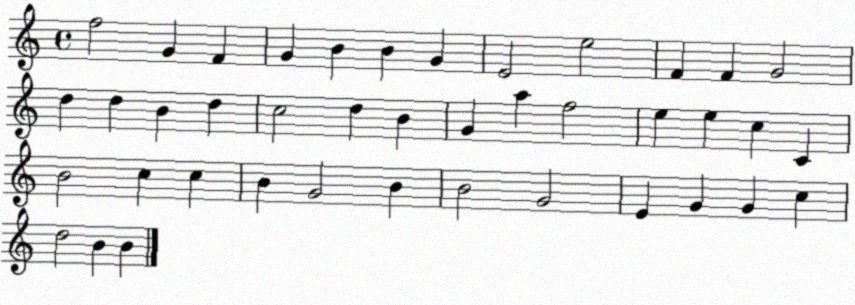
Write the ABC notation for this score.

X:1
T:
M:C
L:1/8
K:C
f4 G2 F2 | G2 B2 B2 G2 | E4 e4 | F2 F2 G4 |
d2 d2 B2 d2 | c4 d2 B2 | G2 a2 f4 | e2 e2 c2 C2 |
B4 c2 c2 | B2 G4 B2 | B4 G4 | E2 G2 G2 c2 |
d4 B2 B2 |]